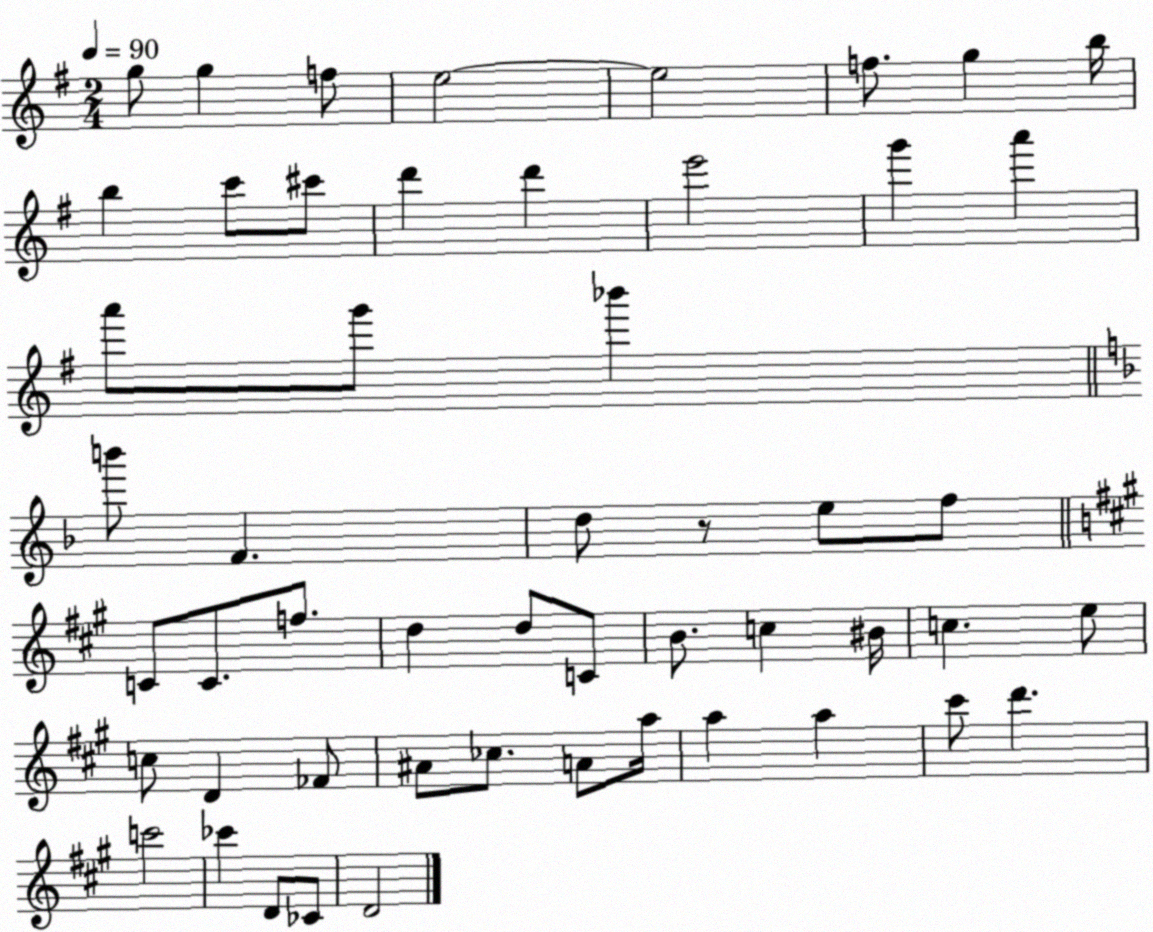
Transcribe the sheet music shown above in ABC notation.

X:1
T:
M:2/4
L:1/8
Q:1/4=90
K:G
g g2 =f | e4- | e4 | =f3/2 g2 b/2 |
b2 c' ^c' | d'2 d'2 | e'4 | g'2 a'2 |
a' g' _b'2 ||
K:F
=b' F3 | d z e f ||
K:A
=C =C3/2 =f3/2 | d2 d =C | B3/2 =c2 ^B/2 | =c3 e |
=c D2 _F | ^A _c3/2 =A =a/2 | a2 a2 | c' d'3 |
=c'4 | _c'2 D _C | D4 |]